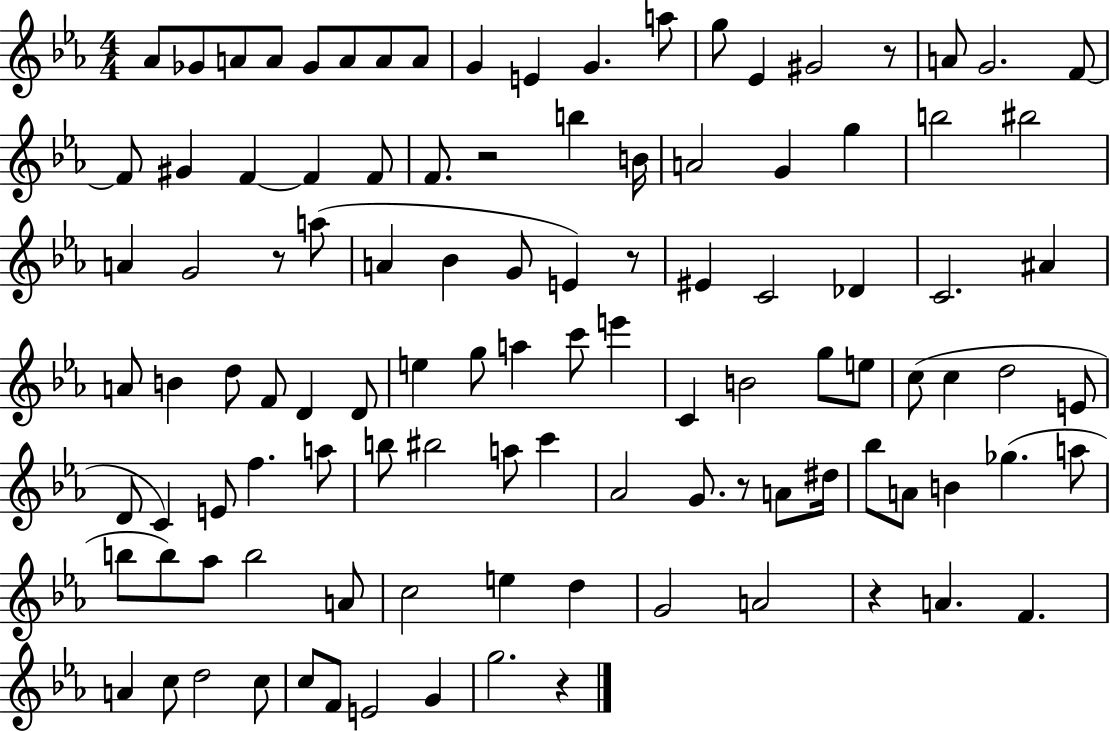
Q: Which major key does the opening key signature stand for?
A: Eb major